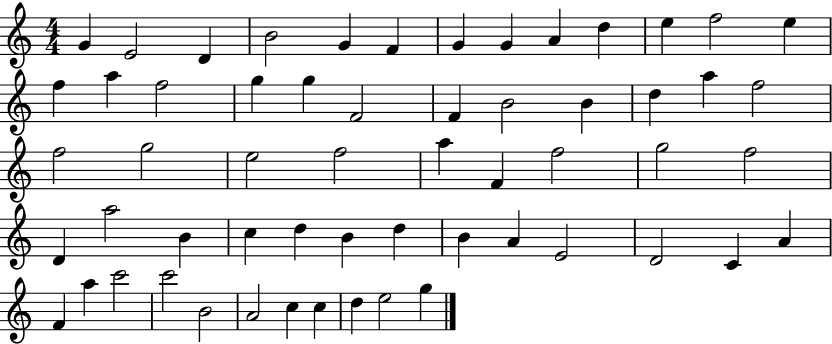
X:1
T:
M:4/4
L:1/8
K:C
G2 E4 D2 | B4 G2 F2 | G2 G2 A2 d2 | e2 f4 e2 |
f2 a2 f4 | g2 g2 F4 | F2 B4 B2 | d2 a2 f4 |
f4 g4 | e4 f4 | a2 F2 f4 | g4 f4 |
D2 a4 B2 | c2 d2 B2 d2 | B2 A2 E4 | D4 C2 A2 |
F2 a2 c'4 | c'4 B4 | A4 c2 c2 | d2 e4 g2 |]